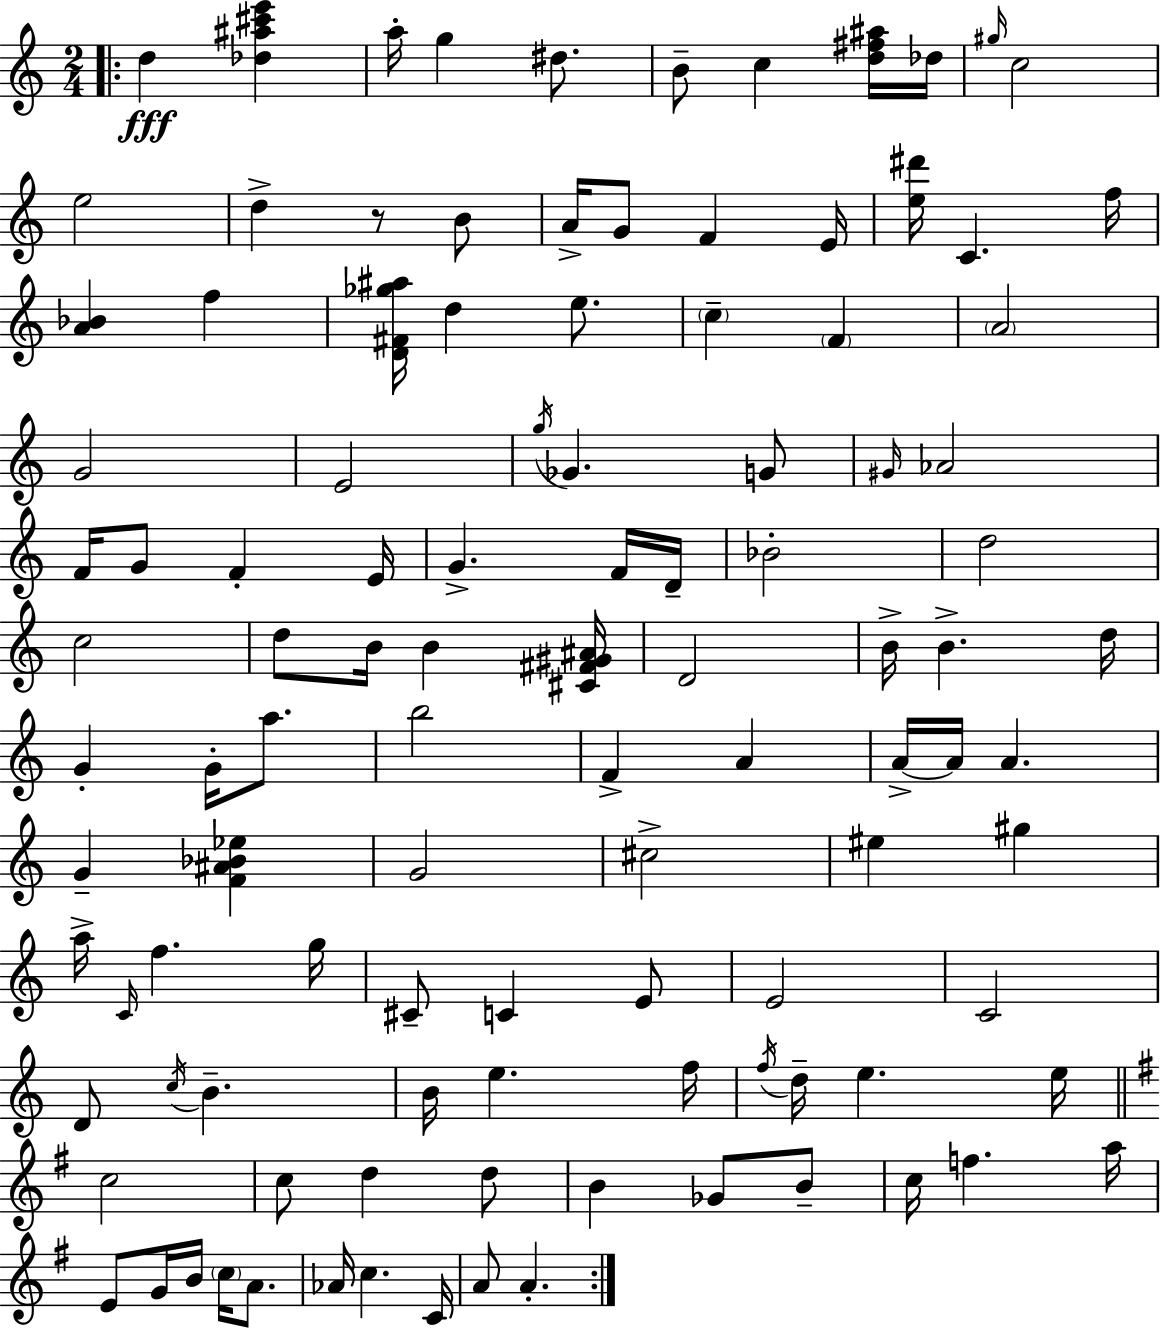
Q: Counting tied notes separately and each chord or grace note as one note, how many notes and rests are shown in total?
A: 109